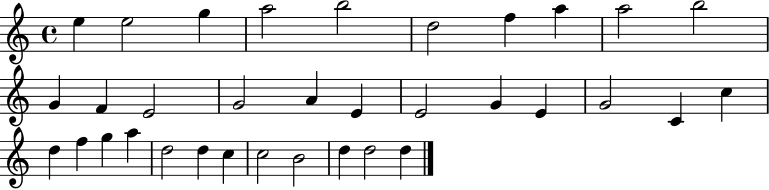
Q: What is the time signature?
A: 4/4